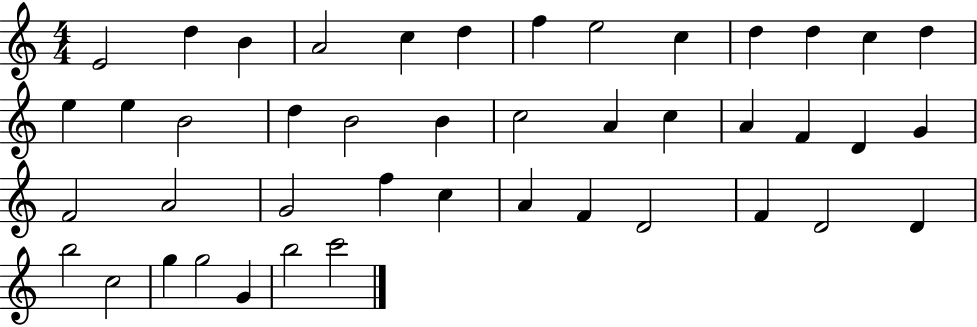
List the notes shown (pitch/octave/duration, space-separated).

E4/h D5/q B4/q A4/h C5/q D5/q F5/q E5/h C5/q D5/q D5/q C5/q D5/q E5/q E5/q B4/h D5/q B4/h B4/q C5/h A4/q C5/q A4/q F4/q D4/q G4/q F4/h A4/h G4/h F5/q C5/q A4/q F4/q D4/h F4/q D4/h D4/q B5/h C5/h G5/q G5/h G4/q B5/h C6/h